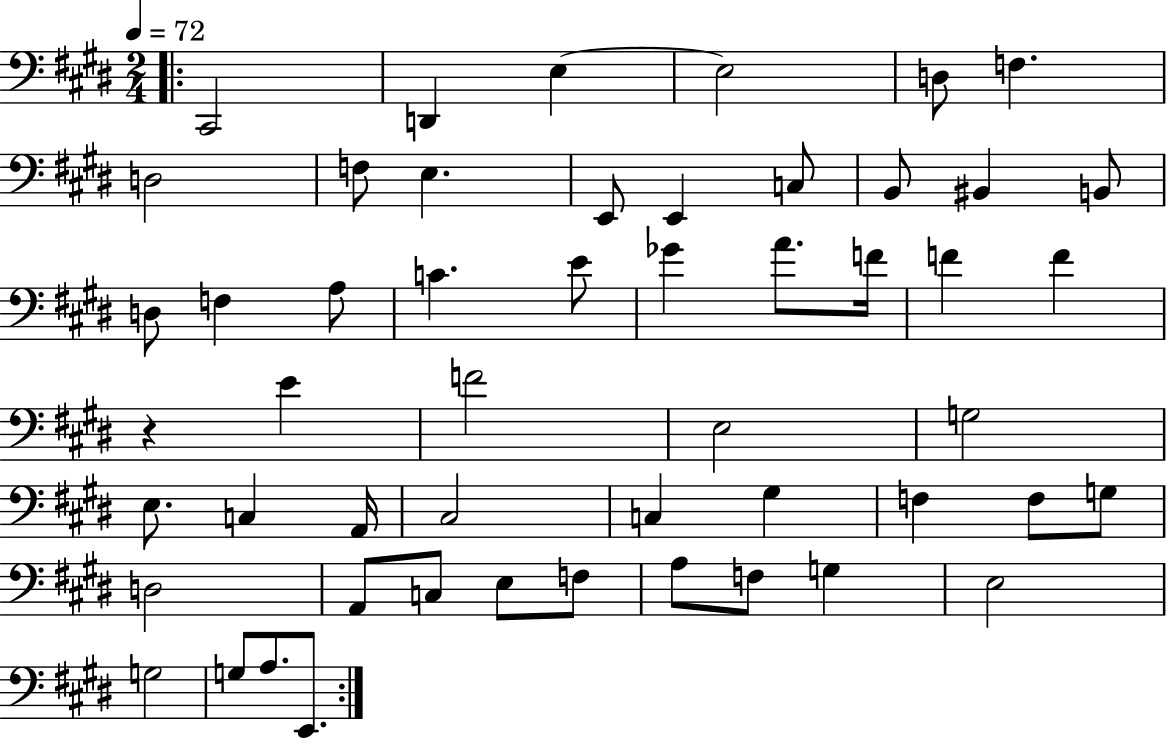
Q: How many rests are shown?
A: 1